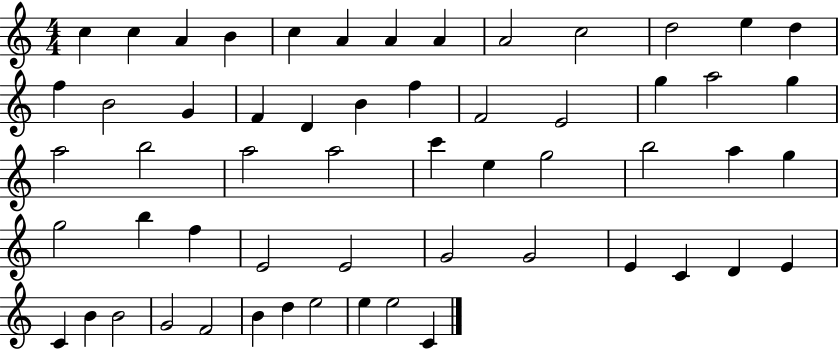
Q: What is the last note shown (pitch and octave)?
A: C4